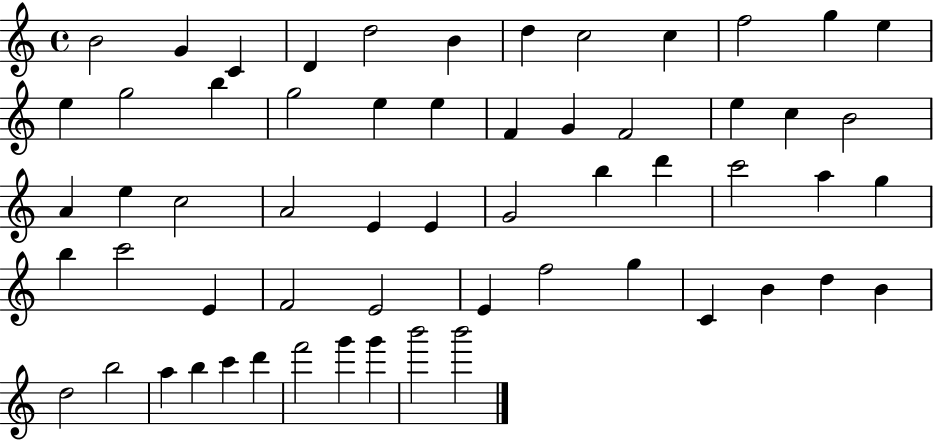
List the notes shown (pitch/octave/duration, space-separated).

B4/h G4/q C4/q D4/q D5/h B4/q D5/q C5/h C5/q F5/h G5/q E5/q E5/q G5/h B5/q G5/h E5/q E5/q F4/q G4/q F4/h E5/q C5/q B4/h A4/q E5/q C5/h A4/h E4/q E4/q G4/h B5/q D6/q C6/h A5/q G5/q B5/q C6/h E4/q F4/h E4/h E4/q F5/h G5/q C4/q B4/q D5/q B4/q D5/h B5/h A5/q B5/q C6/q D6/q F6/h G6/q G6/q B6/h B6/h